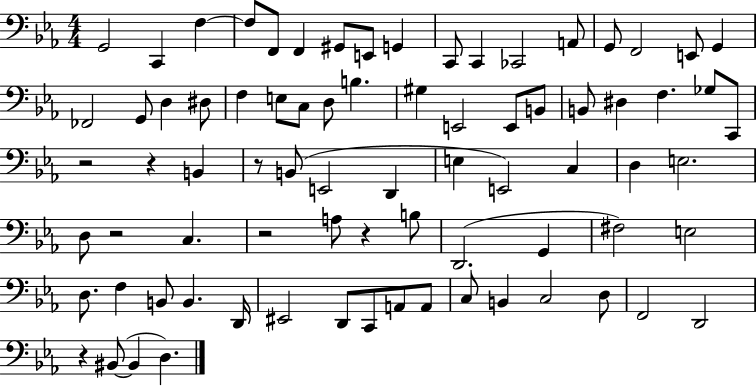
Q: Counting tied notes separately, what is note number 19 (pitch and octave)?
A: G2